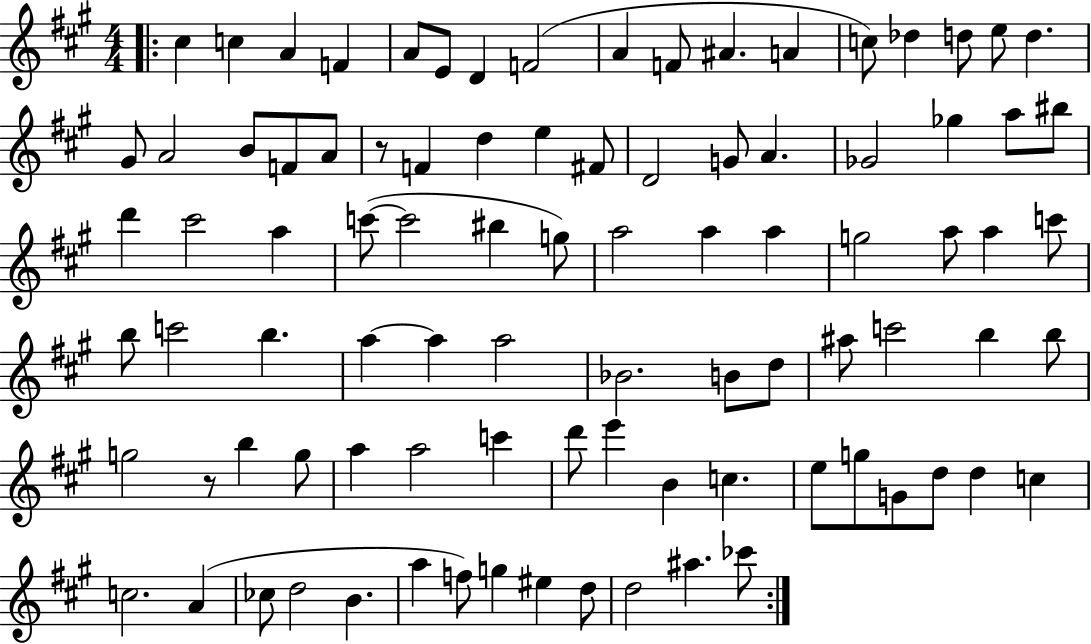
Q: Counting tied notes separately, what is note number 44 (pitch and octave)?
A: G5